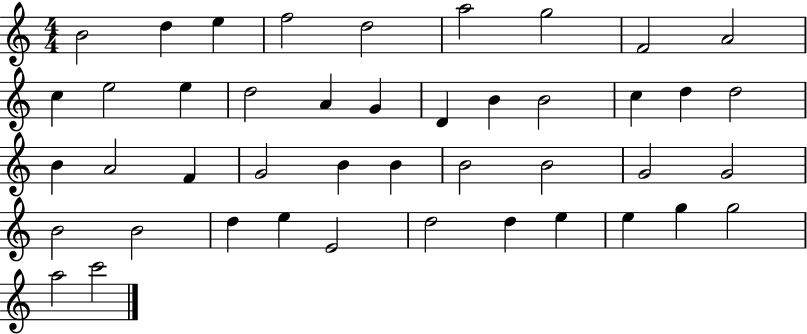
B4/h D5/q E5/q F5/h D5/h A5/h G5/h F4/h A4/h C5/q E5/h E5/q D5/h A4/q G4/q D4/q B4/q B4/h C5/q D5/q D5/h B4/q A4/h F4/q G4/h B4/q B4/q B4/h B4/h G4/h G4/h B4/h B4/h D5/q E5/q E4/h D5/h D5/q E5/q E5/q G5/q G5/h A5/h C6/h